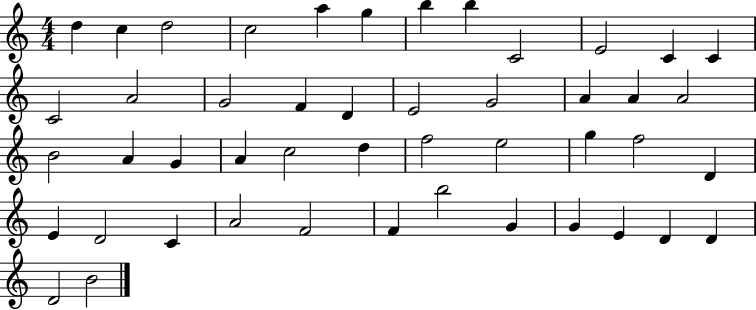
D5/q C5/q D5/h C5/h A5/q G5/q B5/q B5/q C4/h E4/h C4/q C4/q C4/h A4/h G4/h F4/q D4/q E4/h G4/h A4/q A4/q A4/h B4/h A4/q G4/q A4/q C5/h D5/q F5/h E5/h G5/q F5/h D4/q E4/q D4/h C4/q A4/h F4/h F4/q B5/h G4/q G4/q E4/q D4/q D4/q D4/h B4/h